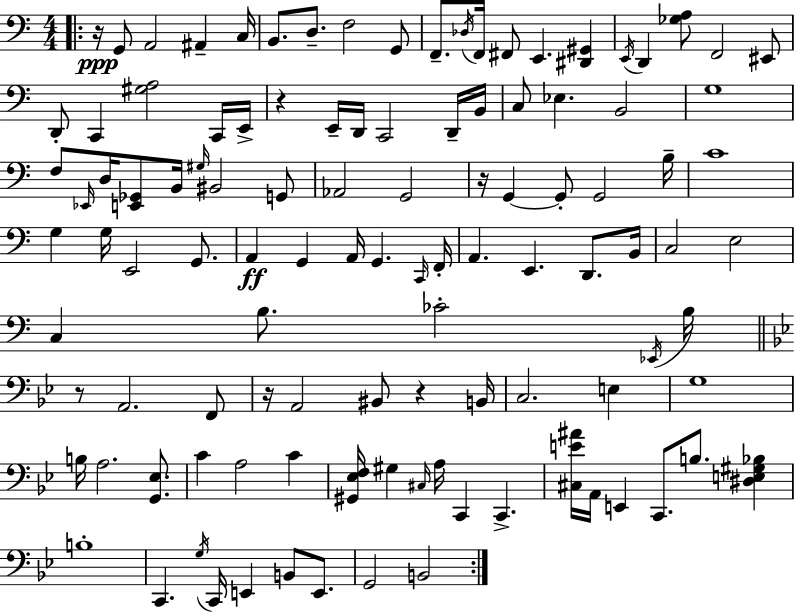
X:1
T:
M:4/4
L:1/8
K:C clef=bass
|: !ppp!z/2 G,, A,,4 !tenuto!^A,,2 C,/2 | B,,3/2 !tenuto!D,3/2 F,4 G,, | !tenuto!F,,3/2 {/_D,/2} F,,/2 ^F,, E,,3 [^D,,^G,,]2 | {/E,,/2} D,,2 [_G,A,] F,,4 ^E,, |
.D,, C,,2 [^G,A,]4 C,,/2 !accent!E,,/2 | z2 !tenuto!E,,/2 D,,/2 C,,4 !tenuto!D,,/2 B,,/2 | C, _E,3 B,,4 | G,8 |
F, {_E,,/2} D,/2 [=E,,_G,,] B,,/2 {^G,/2} ^B,,4 =G,, | _A,,4 G,,4 | z/2 G,,2- .G,, G,,4 !tenuto!B,/2 | C8 |
G,2 G,/2 E,,4 G,,3/2 | !ff!A,,2 G,,2 A,,/2 G,,3 {C,,/2} .F,,/2 | A,,3 E,,3 D,,3/2 B,,/2 | C,4 E,4 |
C,2 B,3/2 ._C4 {/_E,,/2} B,/2 ||
K:Bb clef=bass
z A,,6 F,, | z/2 A,,4 ^B,, z2 =B,,/2 | C,6 =E,2 | G,8 |
=B,/2 A,6 [G,,E,]3/2 | C2 A,4 C2 | [^G,,E,F,]/2 ^G,2 {^C,/2} A,/2 =C,,2 !accent!=C,,3 | [^C,=E^A]/2 =A,,/2 =E,,2 =C,,3/2 =B,3/2 [^D,=E,^G,_B,]2 |
.=B,8 | C,,3 {/G,/2} C,,/2 =E,,2 =B,, =E,,3/2 | G,,4 =B,,4 :|